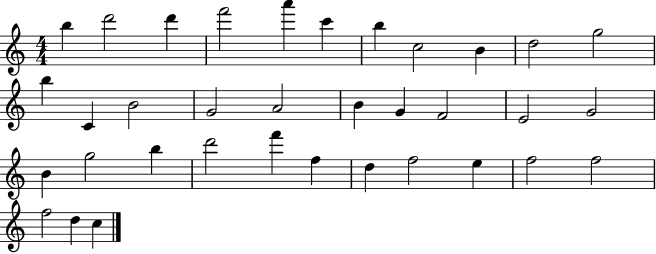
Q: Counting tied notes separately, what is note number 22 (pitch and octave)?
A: B4